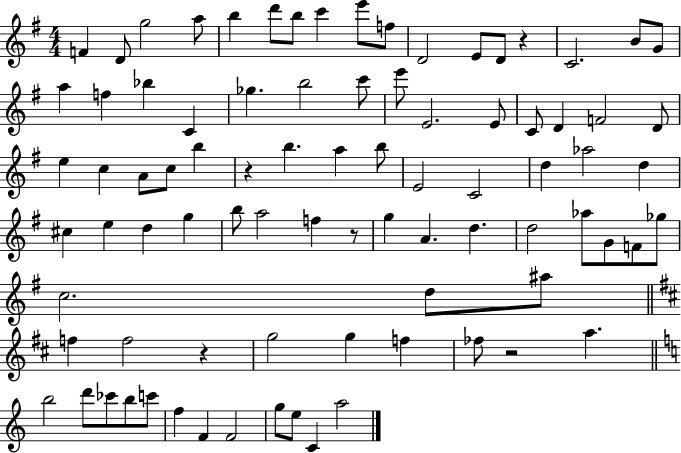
F4/q D4/e G5/h A5/e B5/q D6/e B5/e C6/q E6/e F5/e D4/h E4/e D4/e R/q C4/h. B4/e G4/e A5/q F5/q Bb5/q C4/q Gb5/q. B5/h C6/e E6/e E4/h. E4/e C4/e D4/q F4/h D4/e E5/q C5/q A4/e C5/e B5/q R/q B5/q. A5/q B5/e E4/h C4/h D5/q Ab5/h D5/q C#5/q E5/q D5/q G5/q B5/e A5/h F5/q R/e G5/q A4/q. D5/q. D5/h Ab5/e G4/e F4/e Gb5/e C5/h. D5/e A#5/e F5/q F5/h R/q G5/h G5/q F5/q Fb5/e R/h A5/q. B5/h D6/e Cb6/e B5/e C6/e F5/q F4/q F4/h G5/e E5/e C4/q A5/h